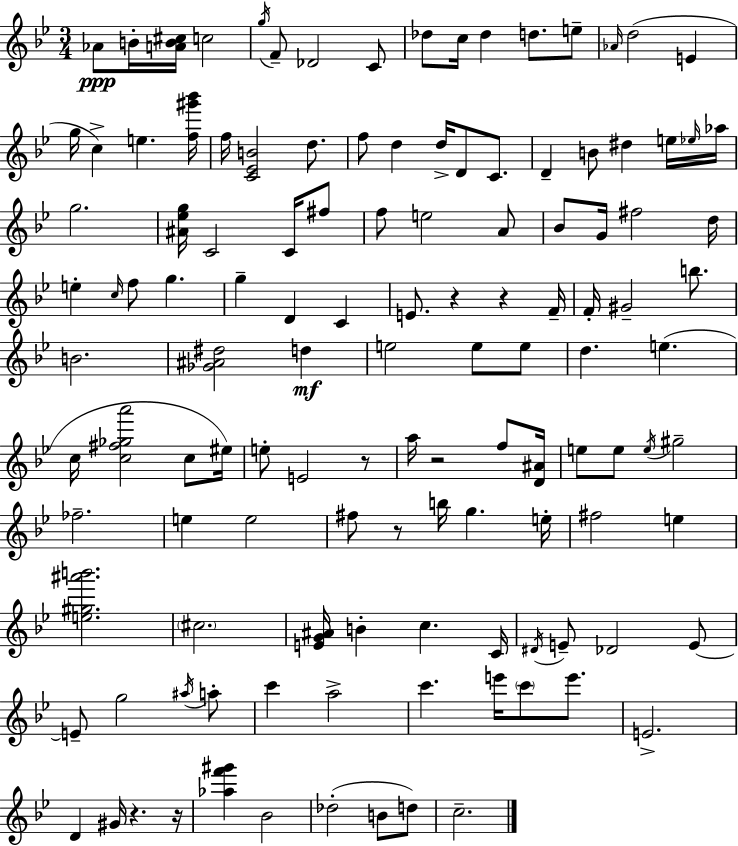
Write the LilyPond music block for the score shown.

{
  \clef treble
  \numericTimeSignature
  \time 3/4
  \key bes \major
  aes'8\ppp b'16-. <a' b' cis''>16 c''2 | \acciaccatura { g''16 } f'8-- des'2 c'8 | des''8 c''16 des''4 d''8. e''8-- | \grace { aes'16 } d''2( e'4 | \break g''16 c''4->) e''4. <f'' gis''' bes'''>16 | f''16 <c' ees' b'>2 d''8. | f''8 d''4 d''16-> d'8 c'8. | d'4-- b'8 dis''4 e''16 \grace { ees''16 } aes''16 | \break g''2. | <ais' ees'' g''>16 c'2 c'16 fis''8 | f''8 e''2 a'8 | bes'8 g'16 fis''2 d''16 | \break e''4-. \grace { c''16 } f''8 g''4. | g''4-- d'4 c'4 | e'8. r4 r4 f'16-- | f'16-. gis'2-- b''8. | \break b'2. | <ges' ais' dis''>2 d''4\mf | e''2 e''8 e''8 | d''4. e''4.( | \break c''16 <c'' fis'' ges'' a'''>2 c''8 eis''16) | e''8-. e'2 r8 | a''16 r2 f''8 <d' ais'>16 | e''8 e''8 \acciaccatura { e''16 } gis''2-- | \break fes''2.-- | e''4 e''2 | fis''8 r8 b''16 g''4. e''16-. | fis''2 e''4 | \break <e'' gis'' ais''' b'''>2. | \parenthesize cis''2. | <e' g' ais'>16 b'4-. c''4. c'16 | \acciaccatura { dis'16 } e'8-- des'2 e'8~ | \break e'8-- g''2 \acciaccatura { ais''16 } a''8-. | c'''4 a''2-> | c'''4. e'''16 \parenthesize c'''8 e'''8. | e'2.-> | \break d'4 gis'16 r4. r16 | <aes'' f''' gis'''>4 bes'2 | des''2-.( b'8 d''8) | c''2.-- | \break \bar "|."
}